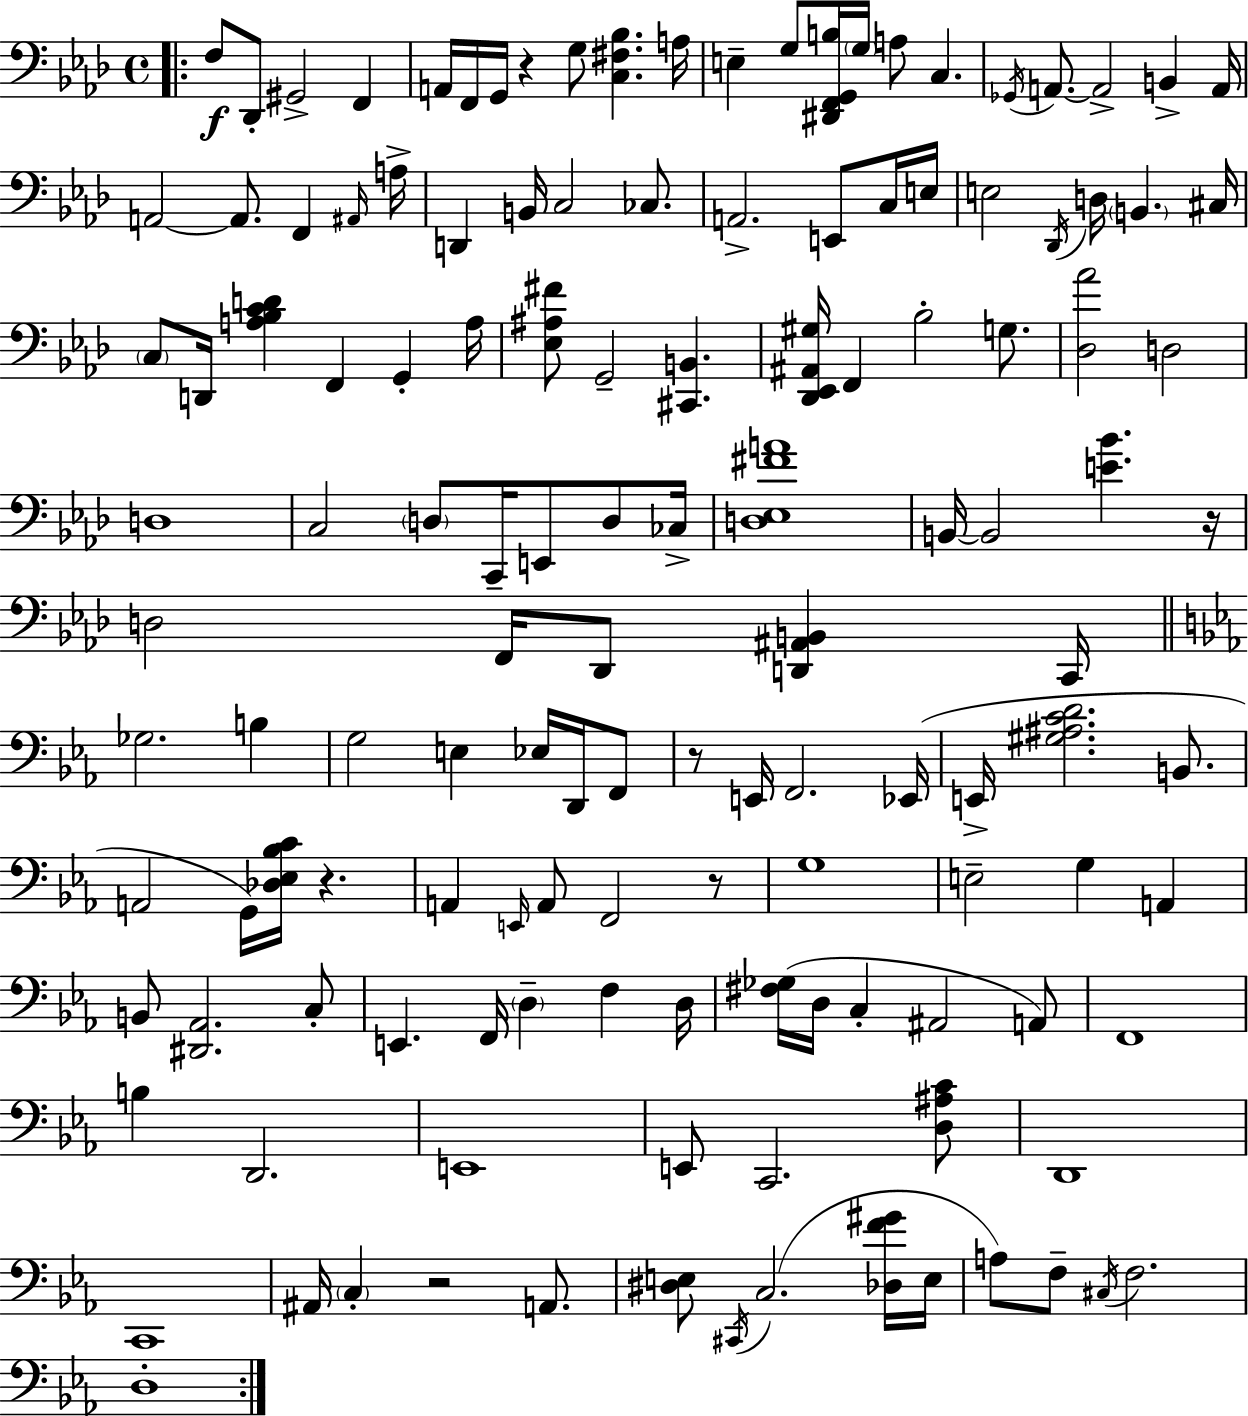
F3/e Db2/e G#2/h F2/q A2/s F2/s G2/s R/q G3/e [C3,F#3,Bb3]/q. A3/s E3/q G3/e [D#2,F2,G2,B3]/s G3/s A3/e C3/q. {Gb2/s} A2/e. A2/h B2/q A2/s A2/h A2/e. F2/q {A#2/s} A3/s D2/q B2/s C3/h Cb3/e. A2/h. E2/e C3/s E3/s E3/h {Db2/s} D3/s B2/q. C#3/s C3/e D2/s [A3,Bb3,C4,D4]/q F2/q G2/q A3/s [Eb3,A#3,F#4]/e G2/h [C#2,B2]/q. [Db2,Eb2,A#2,G#3]/s F2/q Bb3/h G3/e. [Db3,Ab4]/h D3/h D3/w C3/h D3/e C2/s E2/e D3/e Cb3/s [D3,Eb3,F#4,A4]/w B2/s B2/h [E4,Bb4]/q. R/s D3/h F2/s Db2/e [D2,A#2,B2]/q C2/s Gb3/h. B3/q G3/h E3/q Eb3/s D2/s F2/e R/e E2/s F2/h. Eb2/s E2/s [G#3,A#3,C4,D4]/h. B2/e. A2/h G2/s [Db3,Eb3,Bb3,C4]/s R/q. A2/q {E2/s} A2/e F2/h R/e G3/w E3/h G3/q A2/q B2/e [D#2,Ab2]/h. C3/e E2/q. F2/s D3/q F3/q D3/s [F#3,Gb3]/s D3/s C3/q A#2/h A2/e F2/w B3/q D2/h. E2/w E2/e C2/h. [D3,A#3,C4]/e D2/w C2/w A#2/s C3/q R/h A2/e. [D#3,E3]/e {C#2/s} C3/h. [Db3,F4,G#4]/s E3/s A3/e F3/e {C#3/s} F3/h. D3/w